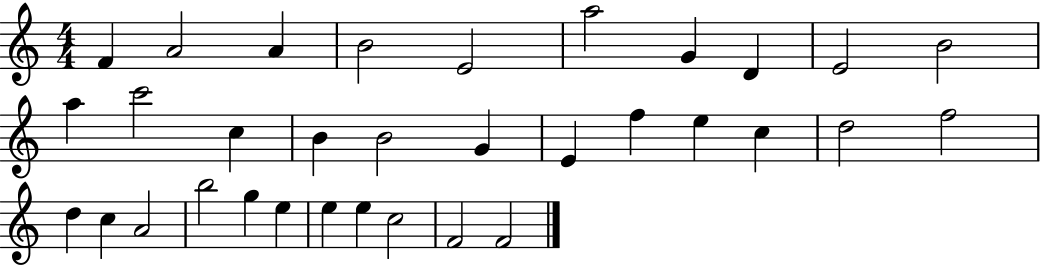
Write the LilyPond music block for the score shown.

{
  \clef treble
  \numericTimeSignature
  \time 4/4
  \key c \major
  f'4 a'2 a'4 | b'2 e'2 | a''2 g'4 d'4 | e'2 b'2 | \break a''4 c'''2 c''4 | b'4 b'2 g'4 | e'4 f''4 e''4 c''4 | d''2 f''2 | \break d''4 c''4 a'2 | b''2 g''4 e''4 | e''4 e''4 c''2 | f'2 f'2 | \break \bar "|."
}